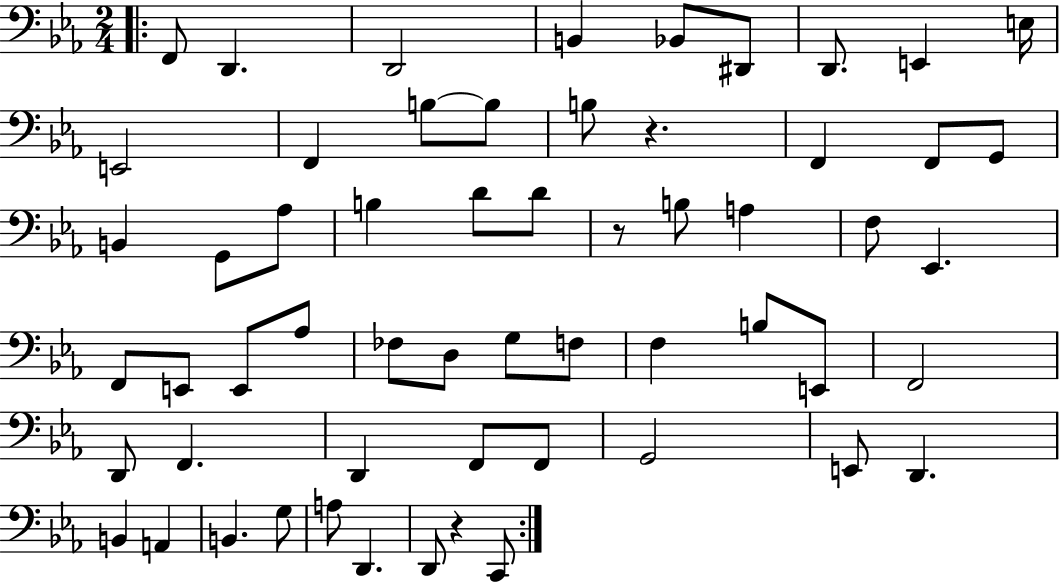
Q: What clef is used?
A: bass